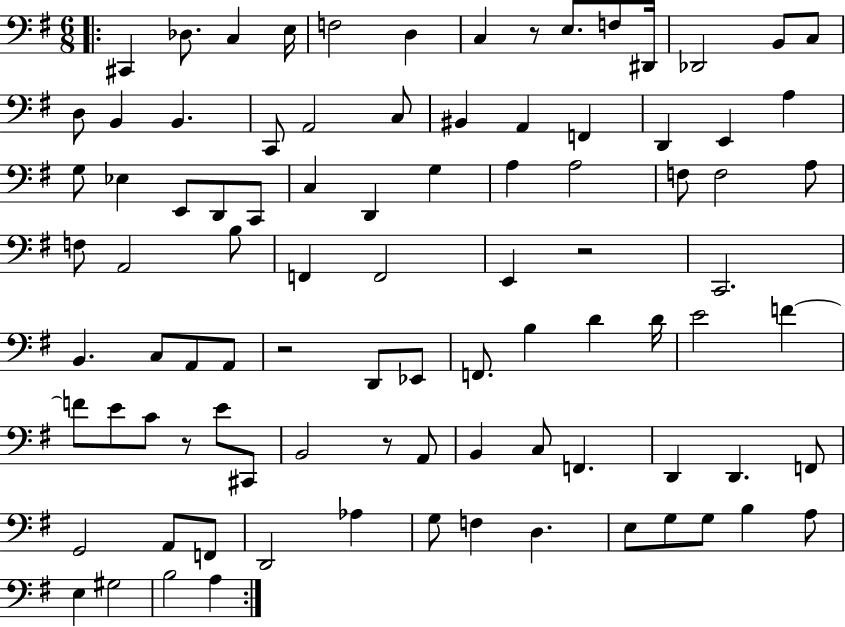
C#2/q Db3/e. C3/q E3/s F3/h D3/q C3/q R/e E3/e. F3/e D#2/s Db2/h B2/e C3/e D3/e B2/q B2/q. C2/e A2/h C3/e B#2/q A2/q F2/q D2/q E2/q A3/q G3/e Eb3/q E2/e D2/e C2/e C3/q D2/q G3/q A3/q A3/h F3/e F3/h A3/e F3/e A2/h B3/e F2/q F2/h E2/q R/h C2/h. B2/q. C3/e A2/e A2/e R/h D2/e Eb2/e F2/e. B3/q D4/q D4/s E4/h F4/q F4/e E4/e C4/e R/e E4/e C#2/e B2/h R/e A2/e B2/q C3/e F2/q. D2/q D2/q. F2/e G2/h A2/e F2/e D2/h Ab3/q G3/e F3/q D3/q. E3/e G3/e G3/e B3/q A3/e E3/q G#3/h B3/h A3/q